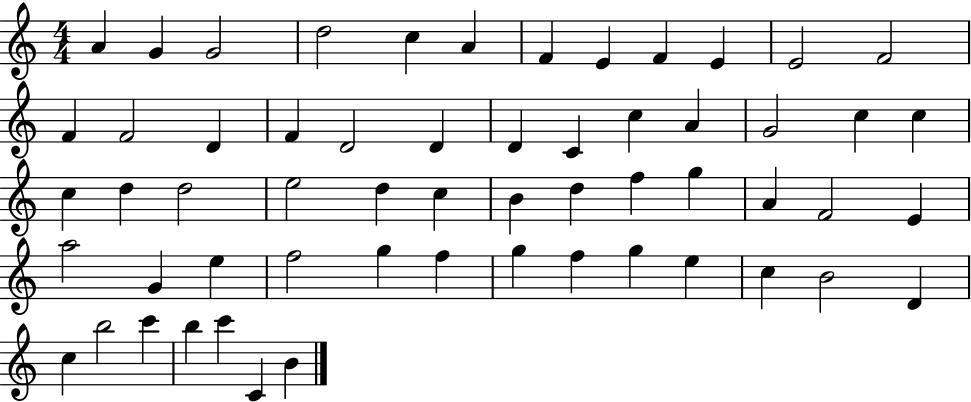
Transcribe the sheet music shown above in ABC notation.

X:1
T:
M:4/4
L:1/8
K:C
A2 G2 G4 | d4 c2 A2 | F2 E2 F2 E2 | E4 F4 |
F2 F4 D2 | F2 D4 D2 | D2 C2 c2 A2 | G4 c2 c2 |
c2 d2 d4 | e4 d2 c2 | B2 d2 f2 g2 | A2 F4 E2 |
a4 G2 e2 | f4 g2 f2 | g2 f2 g2 e2 | c2 B4 D2 |
c2 b4 c'2 | b2 c'2 C2 B2 |]